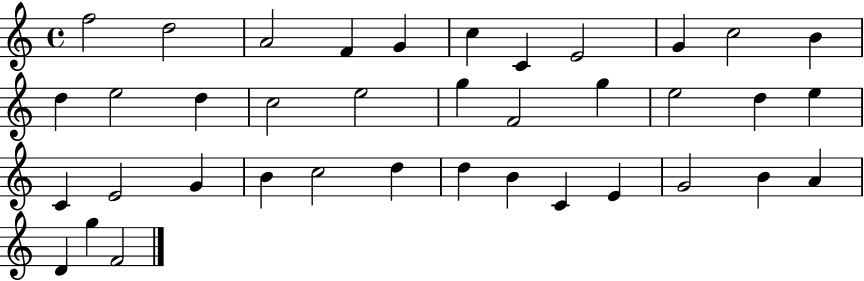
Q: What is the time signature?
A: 4/4